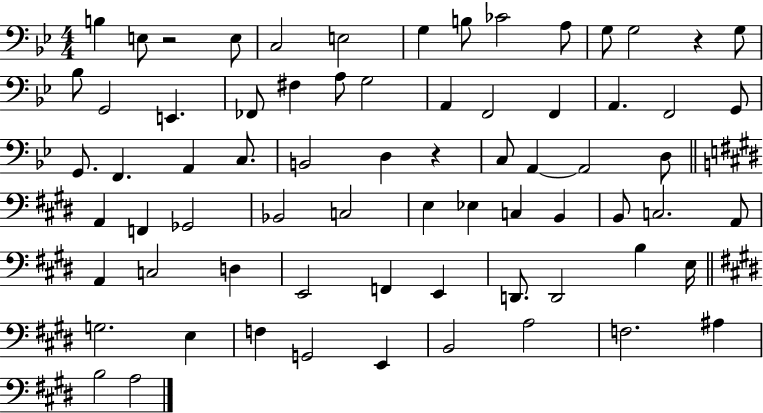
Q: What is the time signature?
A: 4/4